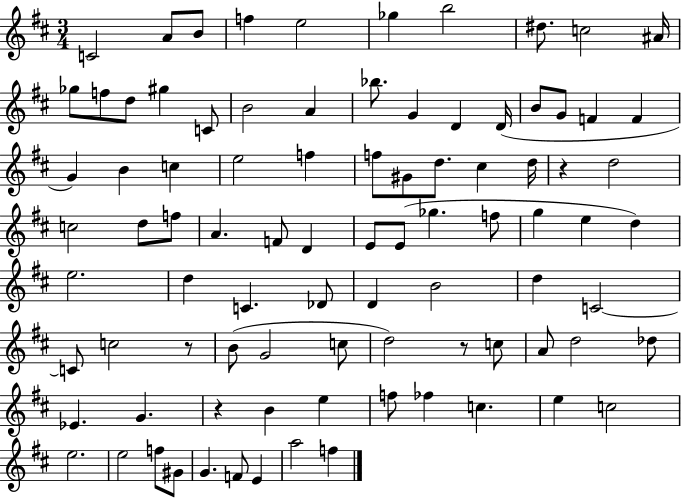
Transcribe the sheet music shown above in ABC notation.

X:1
T:
M:3/4
L:1/8
K:D
=C4 A B | =f2 e4 | _g2 b4 | ^d3/2 =c4 ^A/2 |
_g =f d ^g2 =C | B4 A2 | _b3/2 G2 D2 (D/2 | B G =F2 =F2 |
G2) B2 =c2 | e4 =f2 | =f ^G d3/2 c2 d/2 | z2 d4 |
=c4 d =f | A3 =F D2 | E (E _g3 =f | g2 e2 d2) |
e6 | d2 =C3 _D | D2 B4 | d2 =C4- |
=C =c4 z | (B G4 =c | d4) z =c | A d4 _d |
_E3 G3 | z2 B2 e2 | =f _f2 =c3 | e2 =c4 |
e6 | e4 =f ^G | G3 =F E2 | a4 =f2 |]